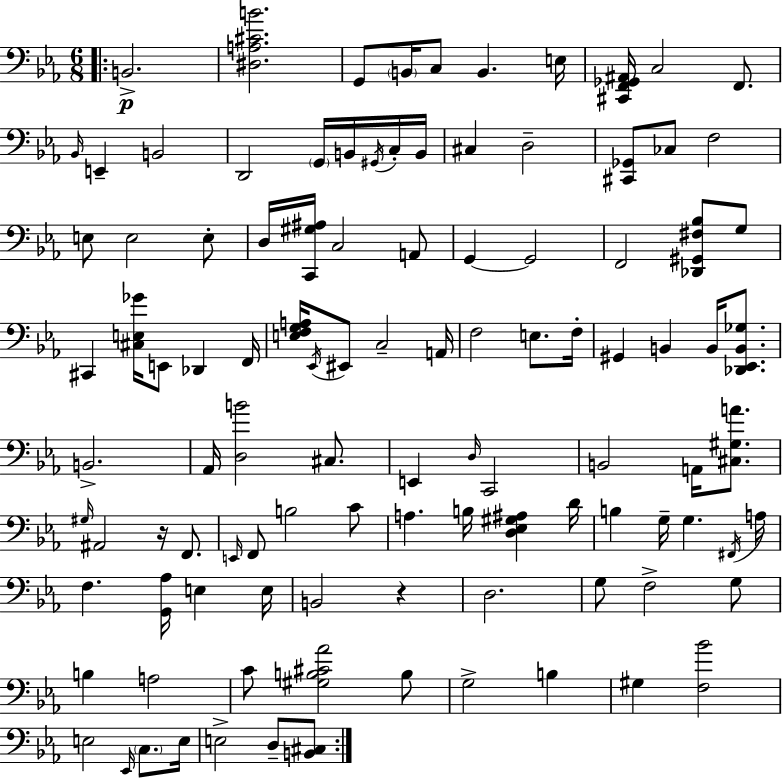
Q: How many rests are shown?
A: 2